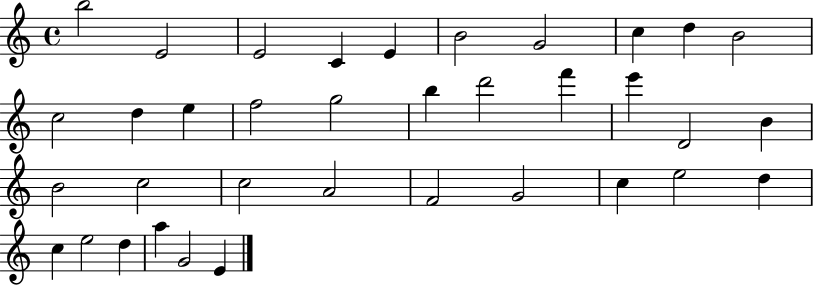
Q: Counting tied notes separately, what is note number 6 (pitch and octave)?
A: B4